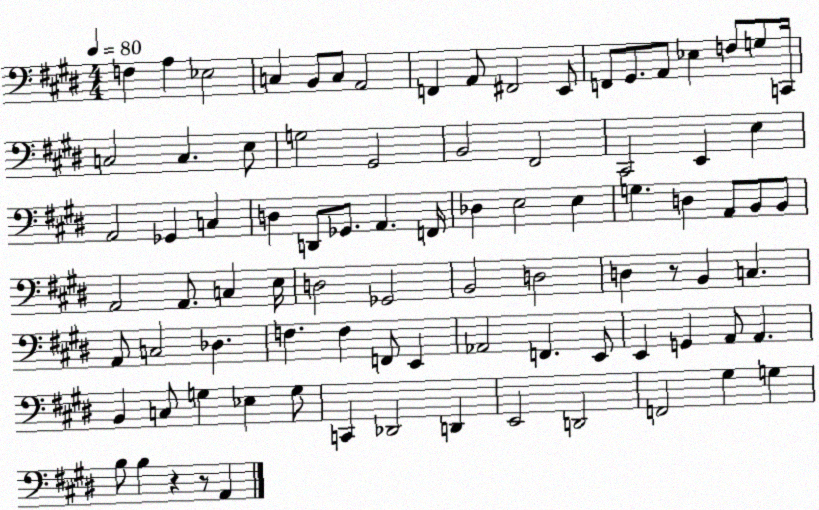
X:1
T:
M:4/4
L:1/8
Q:1/4=80
K:E clef=bass
=F,2 A,2 _E,4 | =C,2 B,, =C, A,,4 | =F,,2 A,, ^F,,4 E,, | =F,, G,,3/2 A,, _E,2 =F, =G, =C,,/2 |
=C,4 =C,3 E, | =G,4 ^G,,4 | B,,4 F,,4 | C,,4 E,,2 E,2 |
A,,4 _G,,2 =C,2 | =D,2 =D,, _G,,3/2 A,,3 =F,,/2 | _D,2 E,4 E,2 | =G,3 =D,2 A,, B,, B,, |
A,,4 A,,3/2 =C,2 E,/2 | =D,4 _G,,4 | B,,4 =D,4 | =D,2 z B,,2 =C,3 |
A,, =C,4 _D,3 | =F,3 =F,2 =F,, E,,2 | _A,,4 =F,,3 E,, | E,,2 =G,,2 A,, A,,3 |
B,,2 =C, =G,2 _E,2 =G, | =C,,2 _D,,4 =D,,2 | E,,4 =D,,4 | =F,,4 G,2 =G,2 |
B, B,2 z2 z A,,2 |]